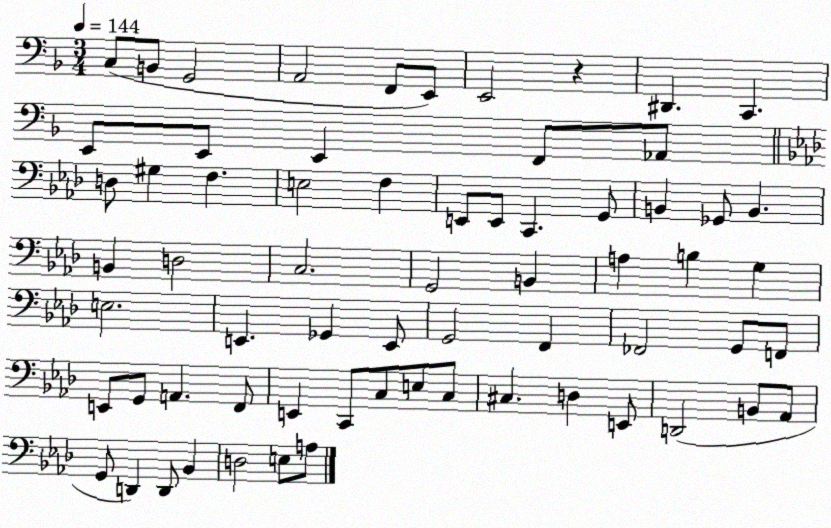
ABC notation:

X:1
T:
M:3/4
L:1/8
Q:1/4=144
K:F clef=bass
(C, =B,, G,,4 | A,,4 F,, E,,) | E,,4 z2 | ^D,,3 C,,3 |
E,, E,, E,,2 F,, _A,, ||
K:Ab clef=bass
=D, ^G,2 F,3 | =E,4 F,2 | =E,, =E,, C,,3 G,, | =B,,2 _G,, =B,,3 |
=B,,2 =D,4 | C,6 | G,,4 =B,,2 | =A,2 =B,2 G,2 |
=E,6 | =E,,3 _G,,2 =E,, | G,,4 F,,2 | _F,,4 G,, =F,, |
=E,, G,, =A,,3 F,, | =E,,2 C,, C, =E, C, | ^C,3 =D,2 =E,, | (=D,,4 =B,, A,, |
G,, =D,,2) =D,, B,,2 | =D,4 =E, =A, |]